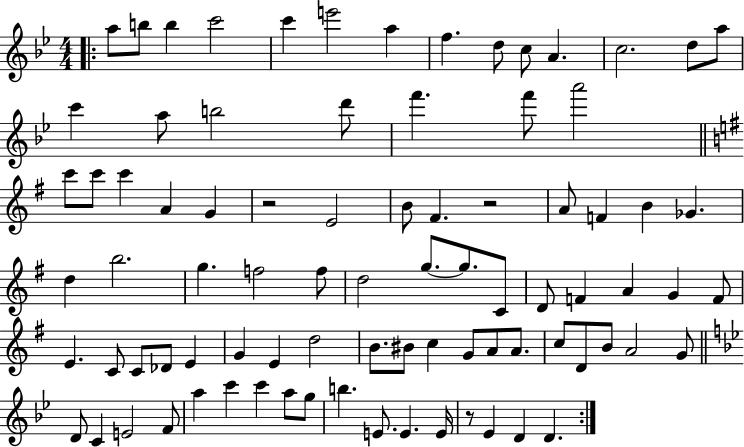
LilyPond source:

{
  \clef treble
  \numericTimeSignature
  \time 4/4
  \key bes \major
  \repeat volta 2 { \bar ".|:" a''8 b''8 b''4 c'''2 | c'''4 e'''2 a''4 | f''4. d''8 c''8 a'4. | c''2. d''8 a''8 | \break c'''4 a''8 b''2 d'''8 | f'''4. f'''8 a'''2 | \bar "||" \break \key g \major c'''8 c'''8 c'''4 a'4 g'4 | r2 e'2 | b'8 fis'4. r2 | a'8 f'4 b'4 ges'4. | \break d''4 b''2. | g''4. f''2 f''8 | d''2 g''8.~ g''8. c'8 | d'8 f'4 a'4 g'4 f'8 | \break e'4. c'8 c'8 des'8 e'4 | g'4 e'4 d''2 | b'8. bis'8 c''4 g'8 a'8 a'8. | c''8 d'8 b'8 a'2 g'8 | \break \bar "||" \break \key g \minor d'8 c'4 e'2 f'8 | a''4 c'''4 c'''4 a''8 g''8 | b''4. e'8. e'4. e'16 | r8 ees'4 d'4 d'4. | \break }
}